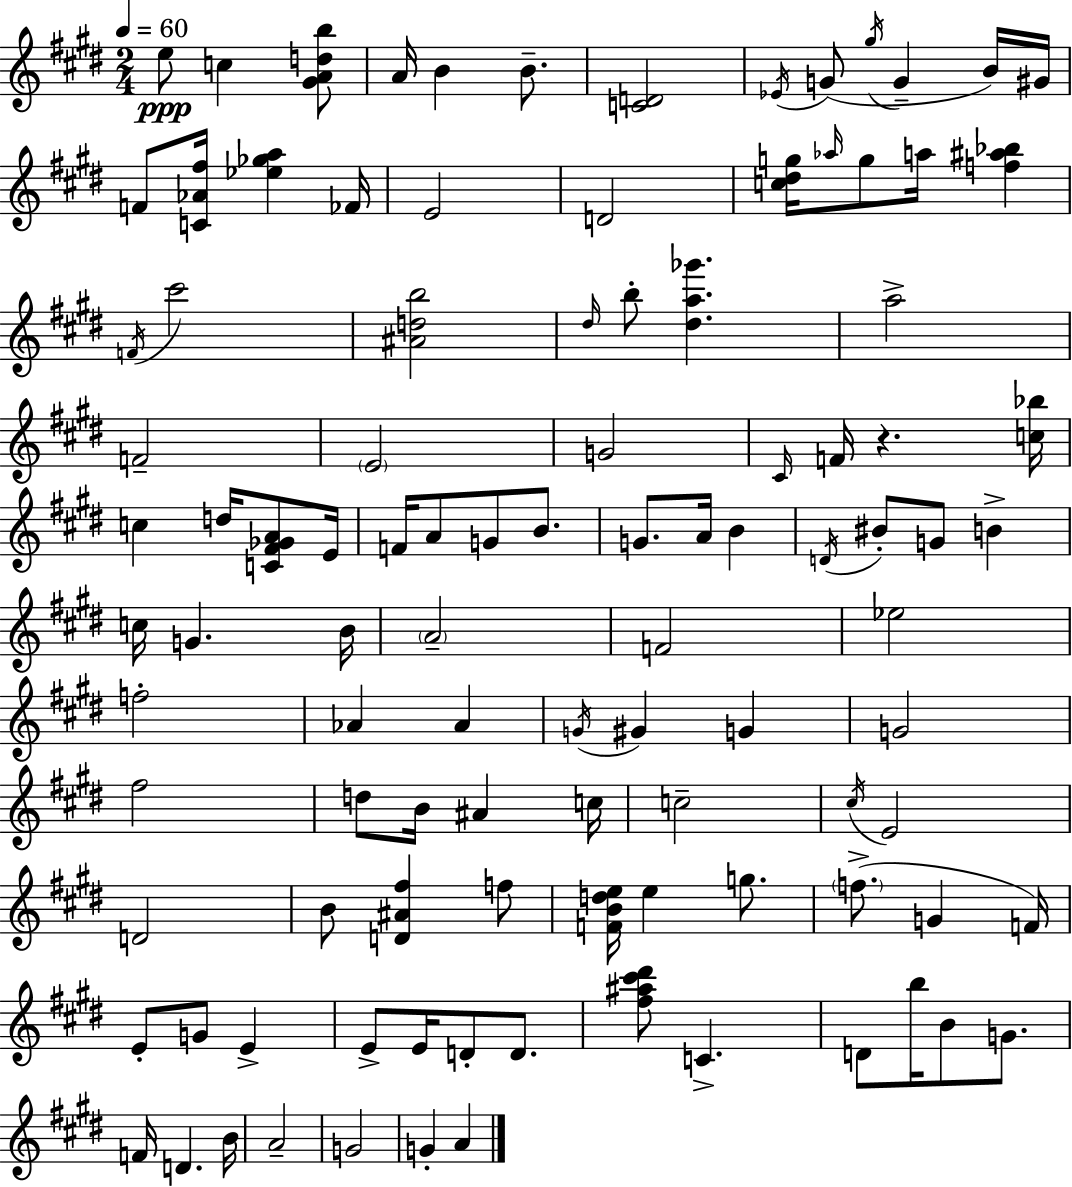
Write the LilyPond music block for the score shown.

{
  \clef treble
  \numericTimeSignature
  \time 2/4
  \key e \major
  \tempo 4 = 60
  e''8\ppp c''4 <gis' a' d'' b''>8 | a'16 b'4 b'8.-- | <c' d'>2 | \acciaccatura { ees'16 }( g'8 \acciaccatura { gis''16 } g'4-- b'16) gis'16 | \break f'8 <c' aes' fis''>16 <ees'' ges'' a''>4 fes'16 | e'2 | d'2 | <c'' dis'' g''>16 \grace { aes''16 } g''8 a''16 <f'' ais'' bes''>4 | \break \acciaccatura { f'16 } cis'''2 | <ais' d'' b''>2 | \grace { dis''16 } b''8-. <dis'' a'' ges'''>4. | a''2-> | \break f'2-- | \parenthesize e'2 | g'2 | \grace { cis'16 } f'16 r4. <c'' bes''>16 | \break c''4 d''16 <c' fis' ges' a'>8 e'16 | f'16 a'8 g'8 b'8. | g'8. a'16 b'4 | \acciaccatura { d'16 } bis'8-. g'8 b'4-> | \break c''16 g'4. b'16 | \parenthesize a'2-- | f'2 | ees''2 | \break f''2-. | aes'4 aes'4 | \acciaccatura { g'16 } gis'4 g'4 | g'2 | \break fis''2 | d''8 b'16 ais'4 c''16 | c''2-- | \acciaccatura { cis''16 } e'2 | \break d'2 | b'8 <d' ais' fis''>4 f''8 | <f' b' d'' e''>16 e''4 g''8. | \parenthesize f''8.->( g'4 f'16) | \break e'8-. g'8 e'4-> | e'8-> e'16 d'8-. d'8. | <fis'' ais'' cis''' dis'''>8 c'4.-> | d'8 b''16 b'8 g'8. | \break f'16 d'4. b'16 | a'2-- | g'2 | g'4-. a'4 | \break \bar "|."
}